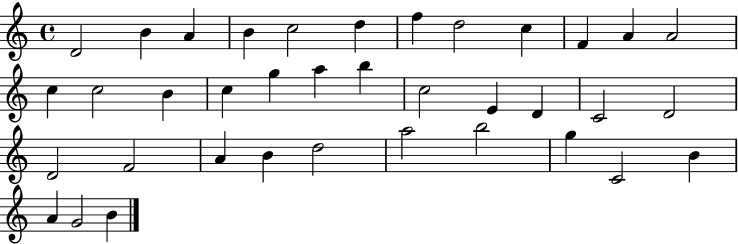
{
  \clef treble
  \time 4/4
  \defaultTimeSignature
  \key c \major
  d'2 b'4 a'4 | b'4 c''2 d''4 | f''4 d''2 c''4 | f'4 a'4 a'2 | \break c''4 c''2 b'4 | c''4 g''4 a''4 b''4 | c''2 e'4 d'4 | c'2 d'2 | \break d'2 f'2 | a'4 b'4 d''2 | a''2 b''2 | g''4 c'2 b'4 | \break a'4 g'2 b'4 | \bar "|."
}